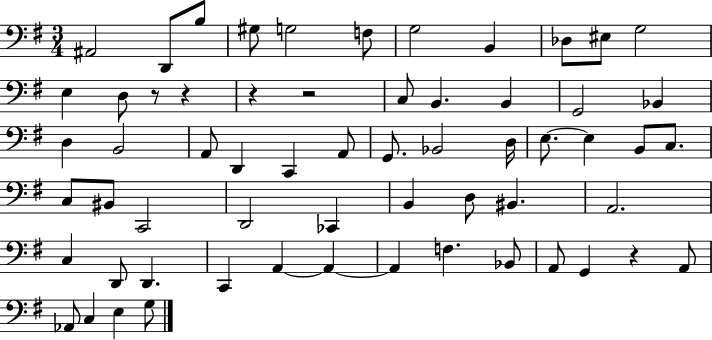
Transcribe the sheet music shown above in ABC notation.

X:1
T:
M:3/4
L:1/8
K:G clef=bass
^A,,4 D,, B, | ^G, =G,4 =F, | G,4 B,,2 | _D, ^E, G,4 |
E,2 D, z z2 | z2 z4 | C, B,,3 B,,2 | G,,4 _B,,2 |
D,2 B,,4 | A,, D,,2 C,,2 A,, | G,,3/2 _B,,4 D,/2 | E,3/2- E,2 B,, C,3/2 |
C, ^B,, C,,4 | D,,4 _C,,2 | B,,2 D, ^B,,3 | A,,6 |
C,2 D,, D,,3 | C,,2 A,,2- A,,2- | A,,2 =F,3 _B,, | A,, G,,2 z2 A,, |
_A,, C,2 E,2 G, |]